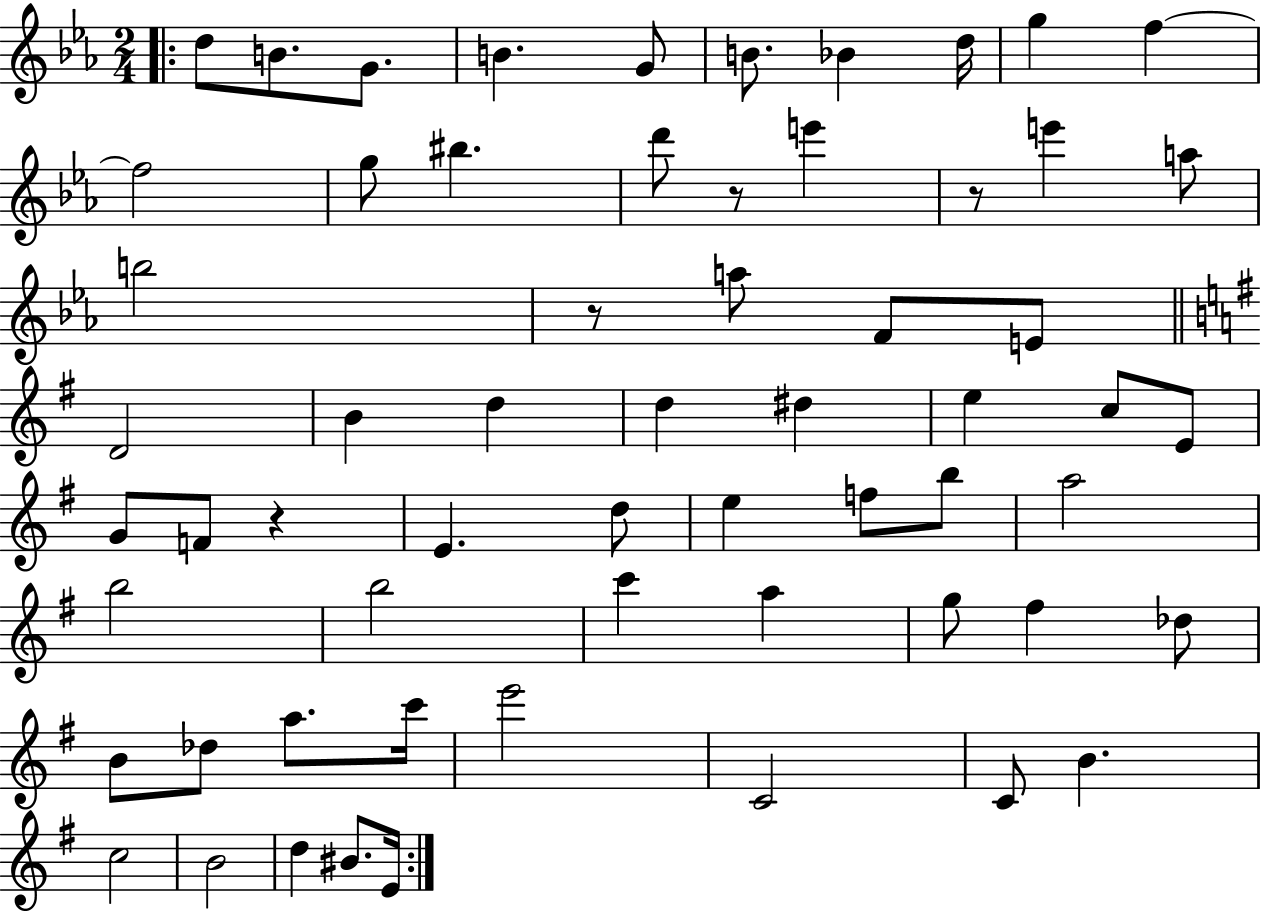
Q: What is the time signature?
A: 2/4